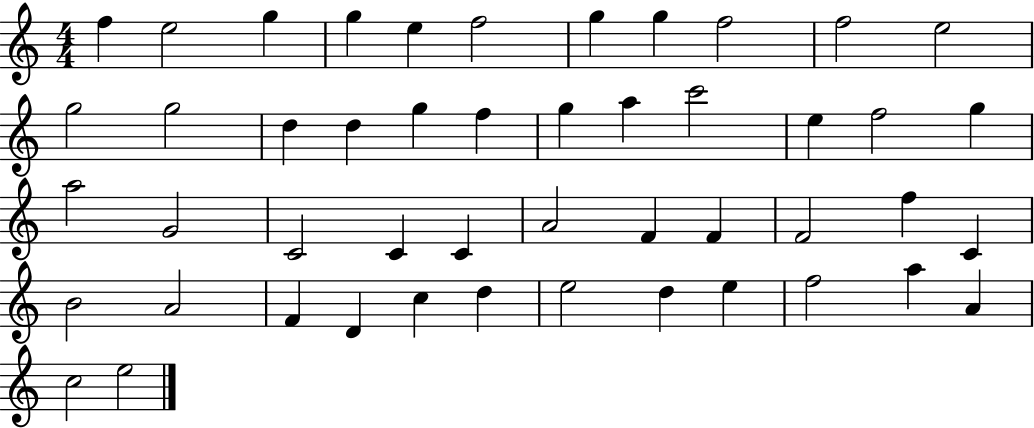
F5/q E5/h G5/q G5/q E5/q F5/h G5/q G5/q F5/h F5/h E5/h G5/h G5/h D5/q D5/q G5/q F5/q G5/q A5/q C6/h E5/q F5/h G5/q A5/h G4/h C4/h C4/q C4/q A4/h F4/q F4/q F4/h F5/q C4/q B4/h A4/h F4/q D4/q C5/q D5/q E5/h D5/q E5/q F5/h A5/q A4/q C5/h E5/h